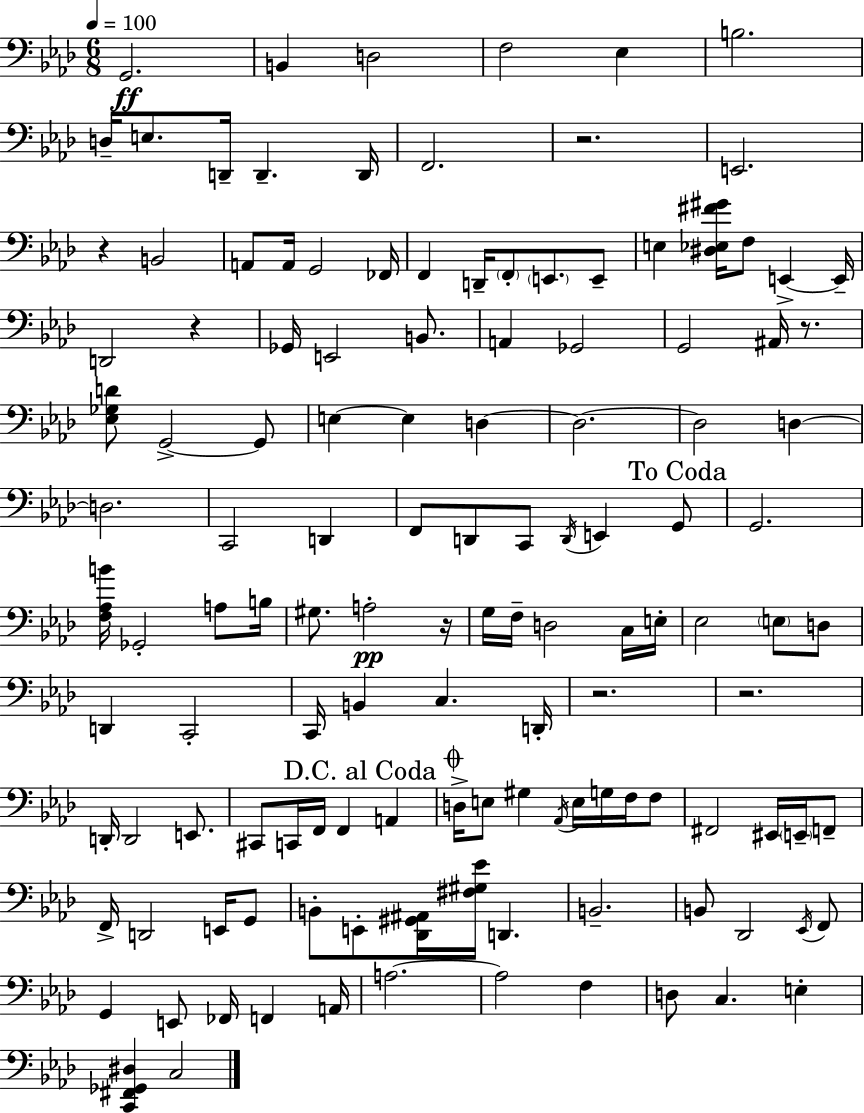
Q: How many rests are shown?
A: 7